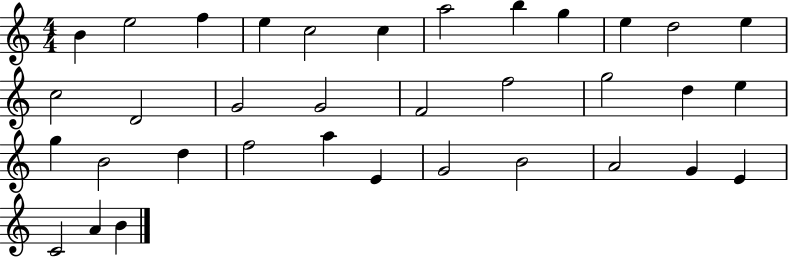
B4/q E5/h F5/q E5/q C5/h C5/q A5/h B5/q G5/q E5/q D5/h E5/q C5/h D4/h G4/h G4/h F4/h F5/h G5/h D5/q E5/q G5/q B4/h D5/q F5/h A5/q E4/q G4/h B4/h A4/h G4/q E4/q C4/h A4/q B4/q